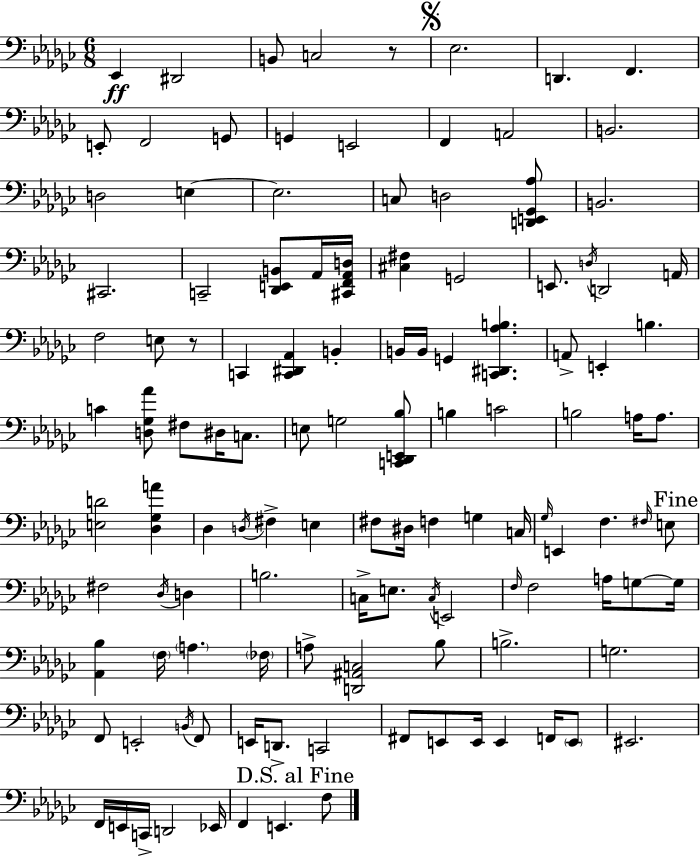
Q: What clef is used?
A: bass